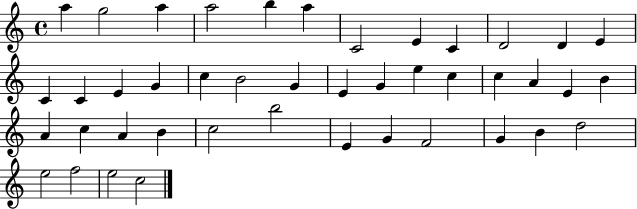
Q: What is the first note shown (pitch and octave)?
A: A5